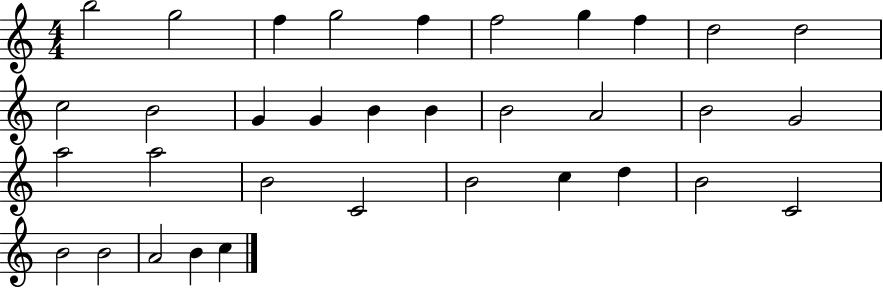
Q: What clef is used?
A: treble